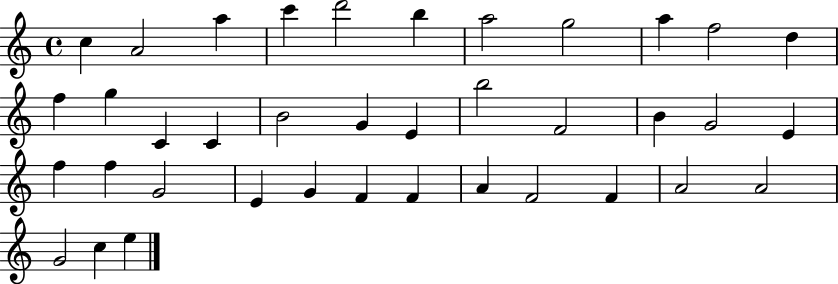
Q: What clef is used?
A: treble